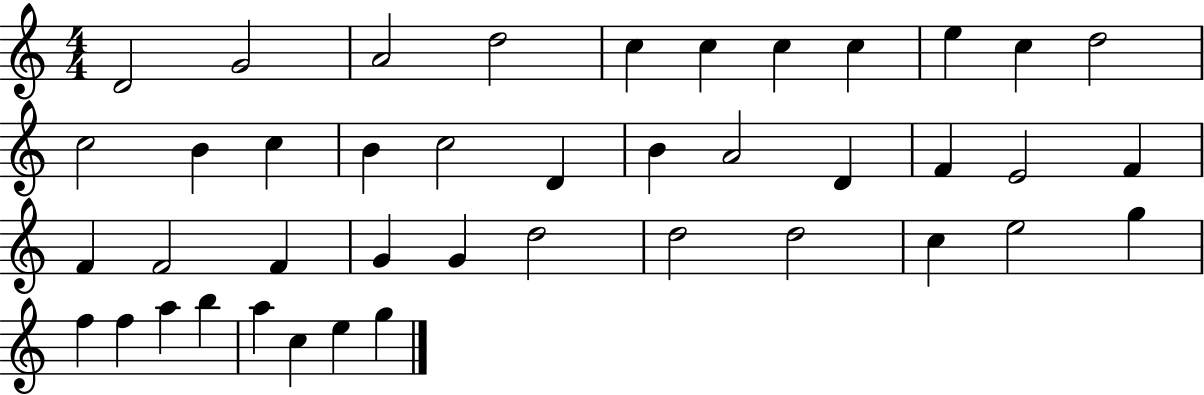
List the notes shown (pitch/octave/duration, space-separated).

D4/h G4/h A4/h D5/h C5/q C5/q C5/q C5/q E5/q C5/q D5/h C5/h B4/q C5/q B4/q C5/h D4/q B4/q A4/h D4/q F4/q E4/h F4/q F4/q F4/h F4/q G4/q G4/q D5/h D5/h D5/h C5/q E5/h G5/q F5/q F5/q A5/q B5/q A5/q C5/q E5/q G5/q